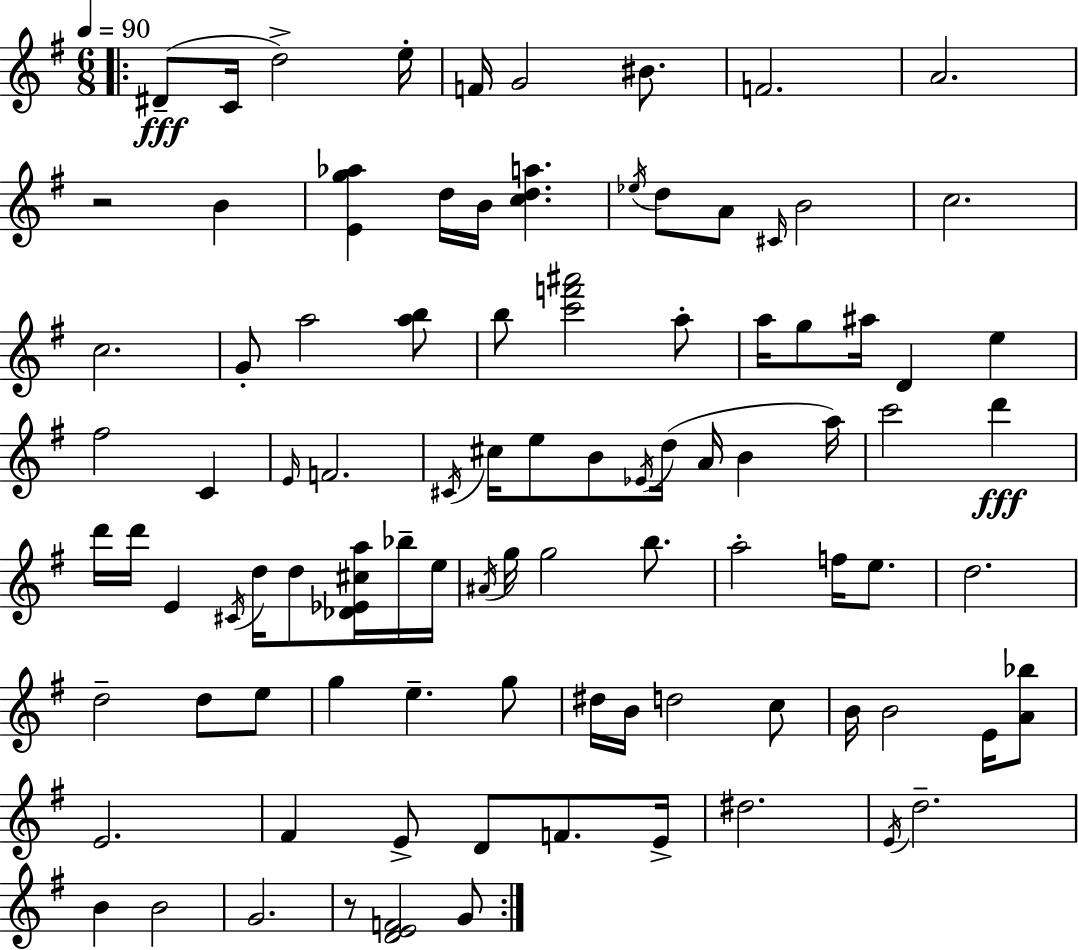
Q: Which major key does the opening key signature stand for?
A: G major